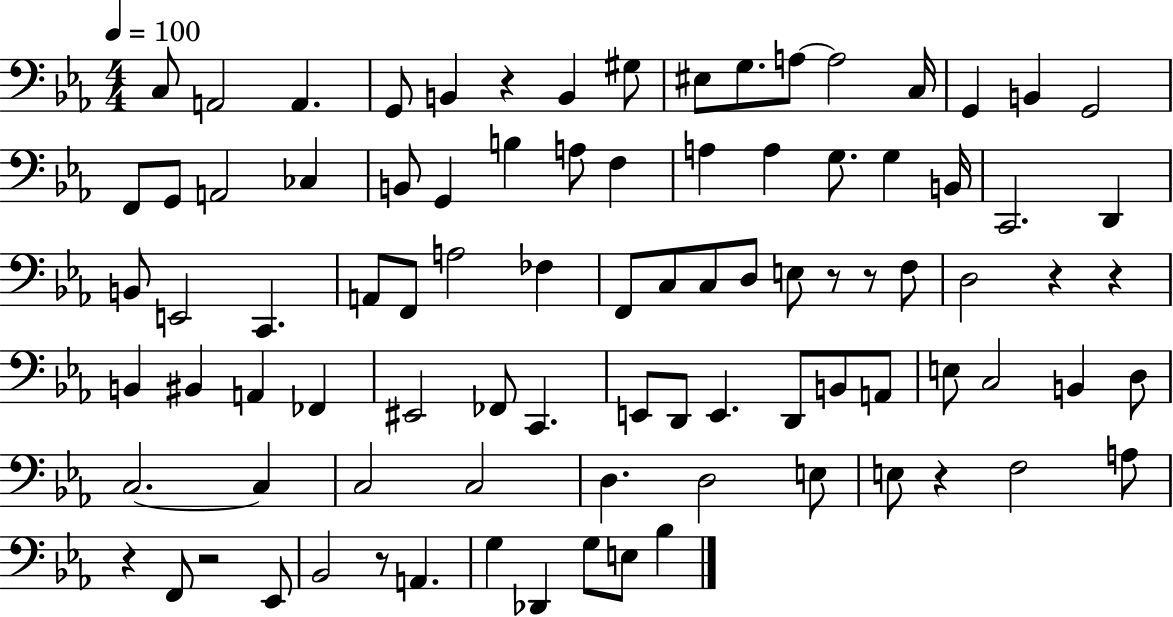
{
  \clef bass
  \numericTimeSignature
  \time 4/4
  \key ees \major
  \tempo 4 = 100
  c8 a,2 a,4. | g,8 b,4 r4 b,4 gis8 | eis8 g8. a8~ a2 c16 | g,4 b,4 g,2 | \break f,8 g,8 a,2 ces4 | b,8 g,4 b4 a8 f4 | a4 a4 g8. g4 b,16 | c,2. d,4 | \break b,8 e,2 c,4. | a,8 f,8 a2 fes4 | f,8 c8 c8 d8 e8 r8 r8 f8 | d2 r4 r4 | \break b,4 bis,4 a,4 fes,4 | eis,2 fes,8 c,4. | e,8 d,8 e,4. d,8 b,8 a,8 | e8 c2 b,4 d8 | \break c2.~ c4 | c2 c2 | d4. d2 e8 | e8 r4 f2 a8 | \break r4 f,8 r2 ees,8 | bes,2 r8 a,4. | g4 des,4 g8 e8 bes4 | \bar "|."
}